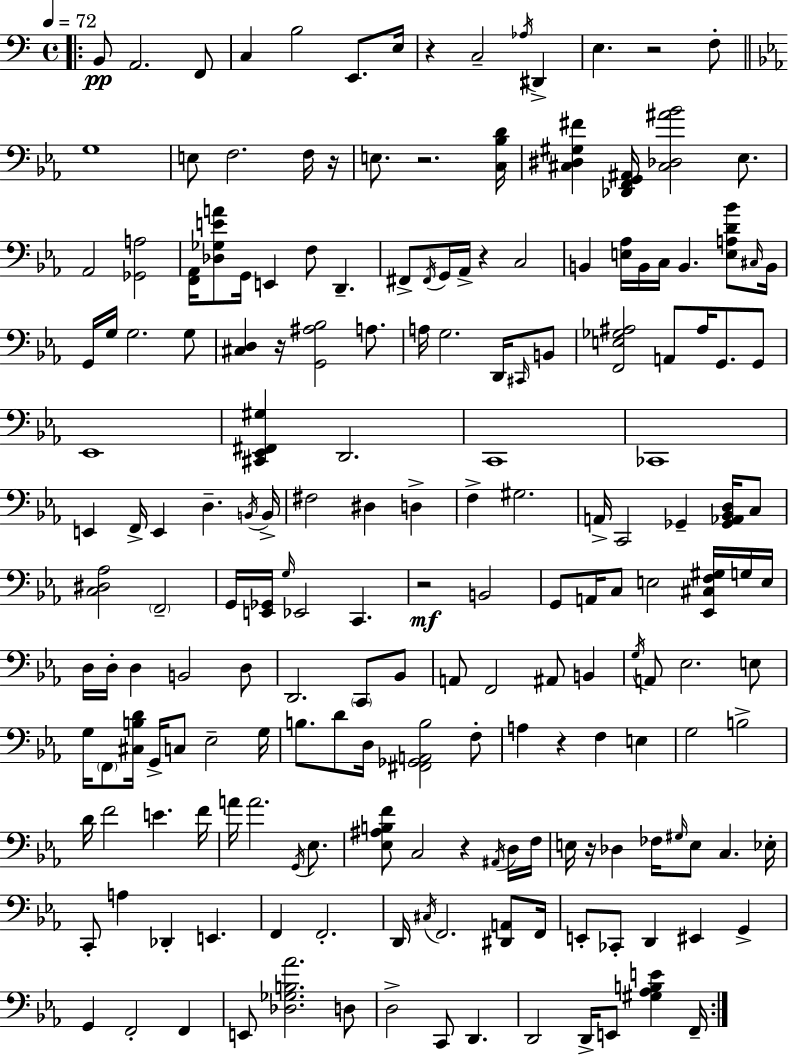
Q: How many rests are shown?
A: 10